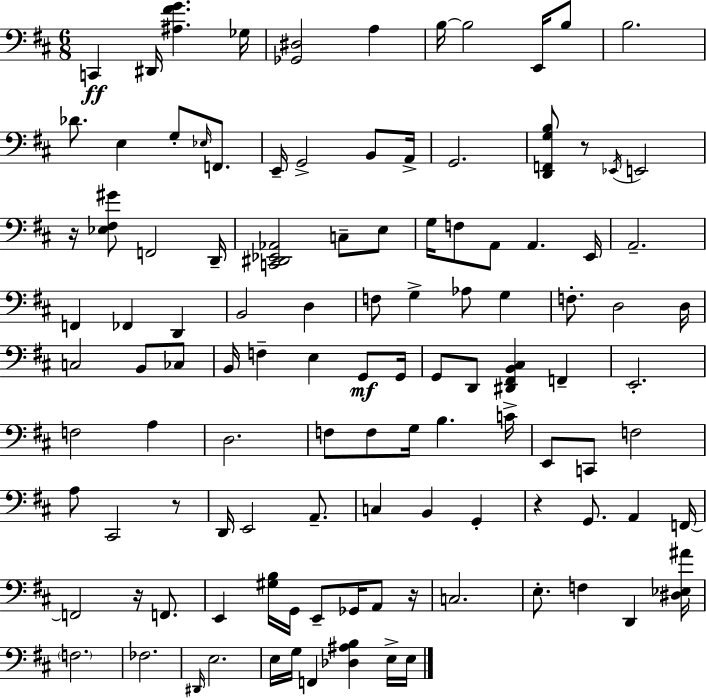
C2/q D#2/s [A#3,F#4,G4]/q. Gb3/s [Gb2,D#3]/h A3/q B3/s B3/h E2/s B3/e B3/h. Db4/e. E3/q G3/e {Eb3/s} F2/e. E2/s G2/h B2/e A2/s G2/h. [D2,F2,G3,B3]/e R/e {Eb2/s} E2/h R/s [Eb3,F#3,G#4]/e F2/h D2/s [C2,D#2,Eb2,Ab2]/h C3/e E3/e G3/s F3/e A2/e A2/q. E2/s A2/h. F2/q Fb2/q D2/q B2/h D3/q F3/e G3/q Ab3/e G3/q F3/e. D3/h D3/s C3/h B2/e Cb3/e B2/s F3/q E3/q G2/e G2/s G2/e D2/e [D#2,F#2,B2,C#3]/q F2/q E2/h. F3/h A3/q D3/h. F3/e F3/e G3/s B3/q. C4/s E2/e C2/e F3/h A3/e C#2/h R/e D2/s E2/h A2/e. C3/q B2/q G2/q R/q G2/e. A2/q F2/s F2/h R/s F2/e. E2/q [G#3,B3]/s G2/s E2/e Gb2/s A2/e R/s C3/h. E3/e. F3/q D2/q [D#3,Eb3,A#4]/s F3/h. Fb3/h. {D#2/s} E3/h. E3/s G3/s F2/q [Db3,A#3,B3]/q E3/s E3/s